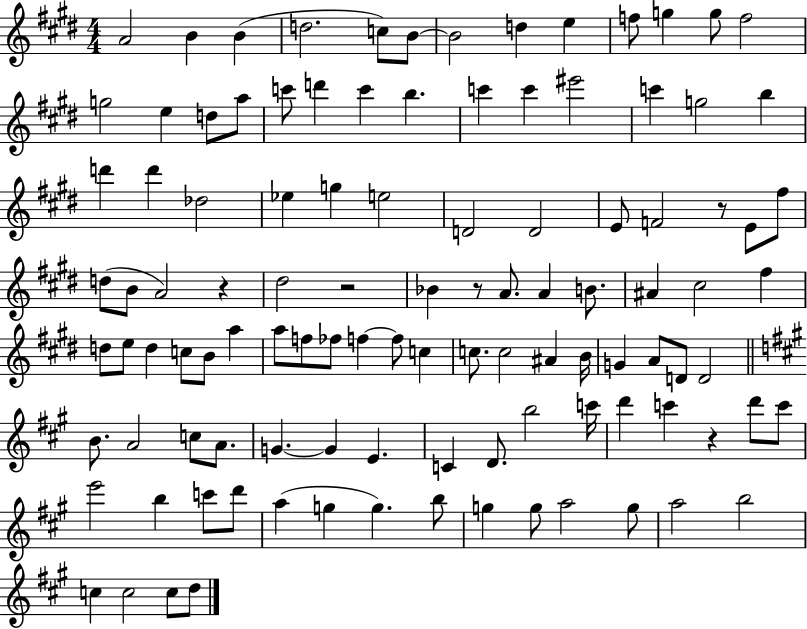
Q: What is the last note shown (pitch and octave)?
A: D5